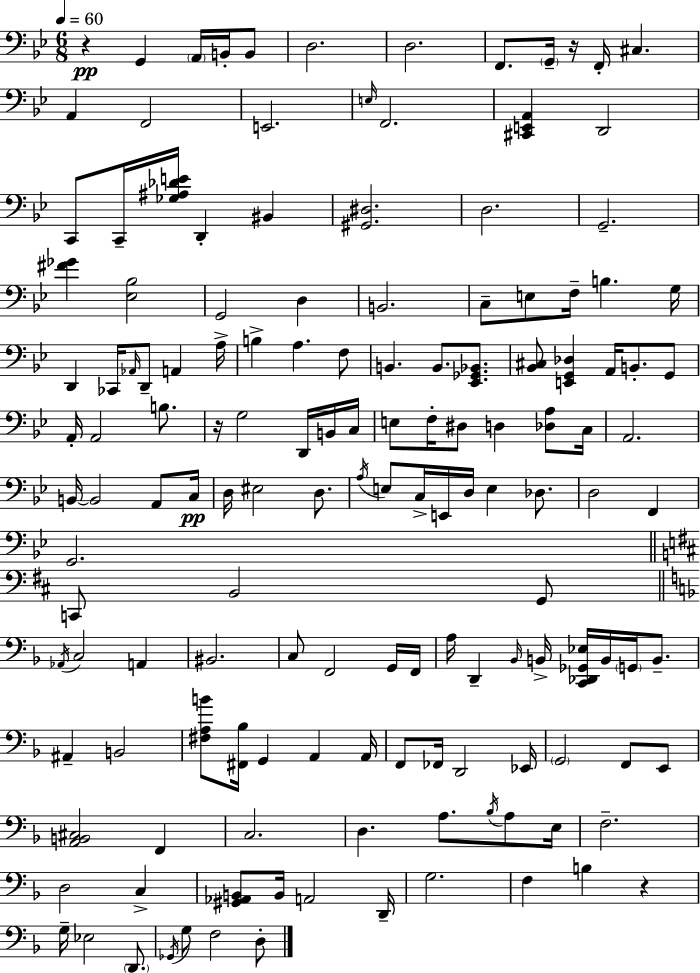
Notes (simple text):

R/q G2/q A2/s B2/s B2/e D3/h. D3/h. F2/e. G2/s R/s F2/s C#3/q. A2/q F2/h E2/h. {E3/s} F2/h. [C#2,E2,A2]/q D2/h C2/e C2/s [Gb3,A#3,Db4,E4]/s D2/q B#2/q [G#2,D#3]/h. D3/h. G2/h. [F#4,Gb4]/q [Eb3,Bb3]/h G2/h D3/q B2/h. C3/e E3/e F3/s B3/q. G3/s D2/q Cb2/s {Ab2/s} D2/e A2/q A3/s B3/q A3/q. F3/e B2/q. B2/e. [Eb2,Gb2,Bb2]/e. [Bb2,C#3]/e [E2,G2,Db3]/q A2/s B2/e. G2/e A2/s A2/h B3/e. R/s G3/h D2/s B2/s C3/s E3/e F3/s D#3/e D3/q [Db3,A3]/e C3/s A2/h. B2/s B2/h A2/e C3/s D3/s E#3/h D3/e. {A3/s} E3/e C3/s E2/s D3/s E3/q Db3/e. D3/h F2/q G2/h. C2/e B2/h G2/e {Ab2/s} C3/h A2/q B#2/h. C3/e F2/h G2/s F2/s A3/s D2/q {Bb2/s} B2/s [C2,Db2,Gb2,Eb3]/s B2/s G2/s B2/e. A#2/q B2/h [F#3,A3,B4]/e [F#2,Bb3]/s G2/q A2/q A2/s F2/e Fb2/s D2/h Eb2/s G2/h F2/e E2/e [A2,B2,C#3]/h F2/q C3/h. D3/q. A3/e. {Bb3/s} A3/e E3/s F3/h. D3/h C3/q [G#2,Ab2,B2]/e B2/s A2/h D2/s G3/h. F3/q B3/q R/q G3/s Eb3/h D2/e. {Gb2/s} G3/e F3/h D3/e